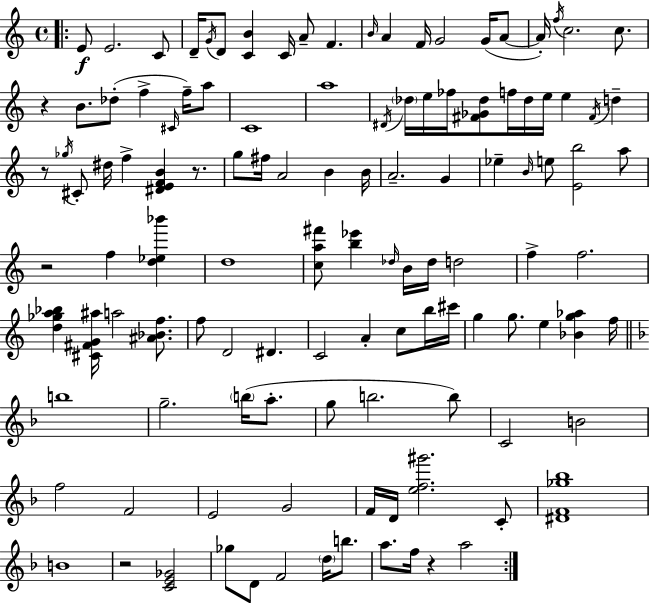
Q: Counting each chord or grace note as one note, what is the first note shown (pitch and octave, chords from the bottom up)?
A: E4